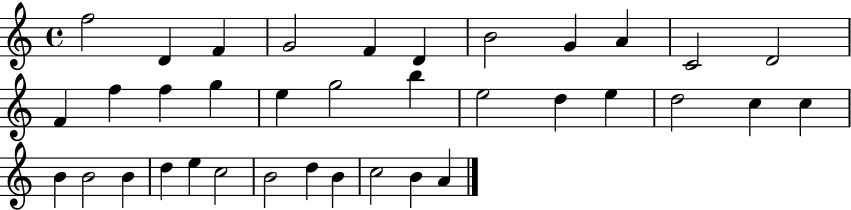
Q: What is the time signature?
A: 4/4